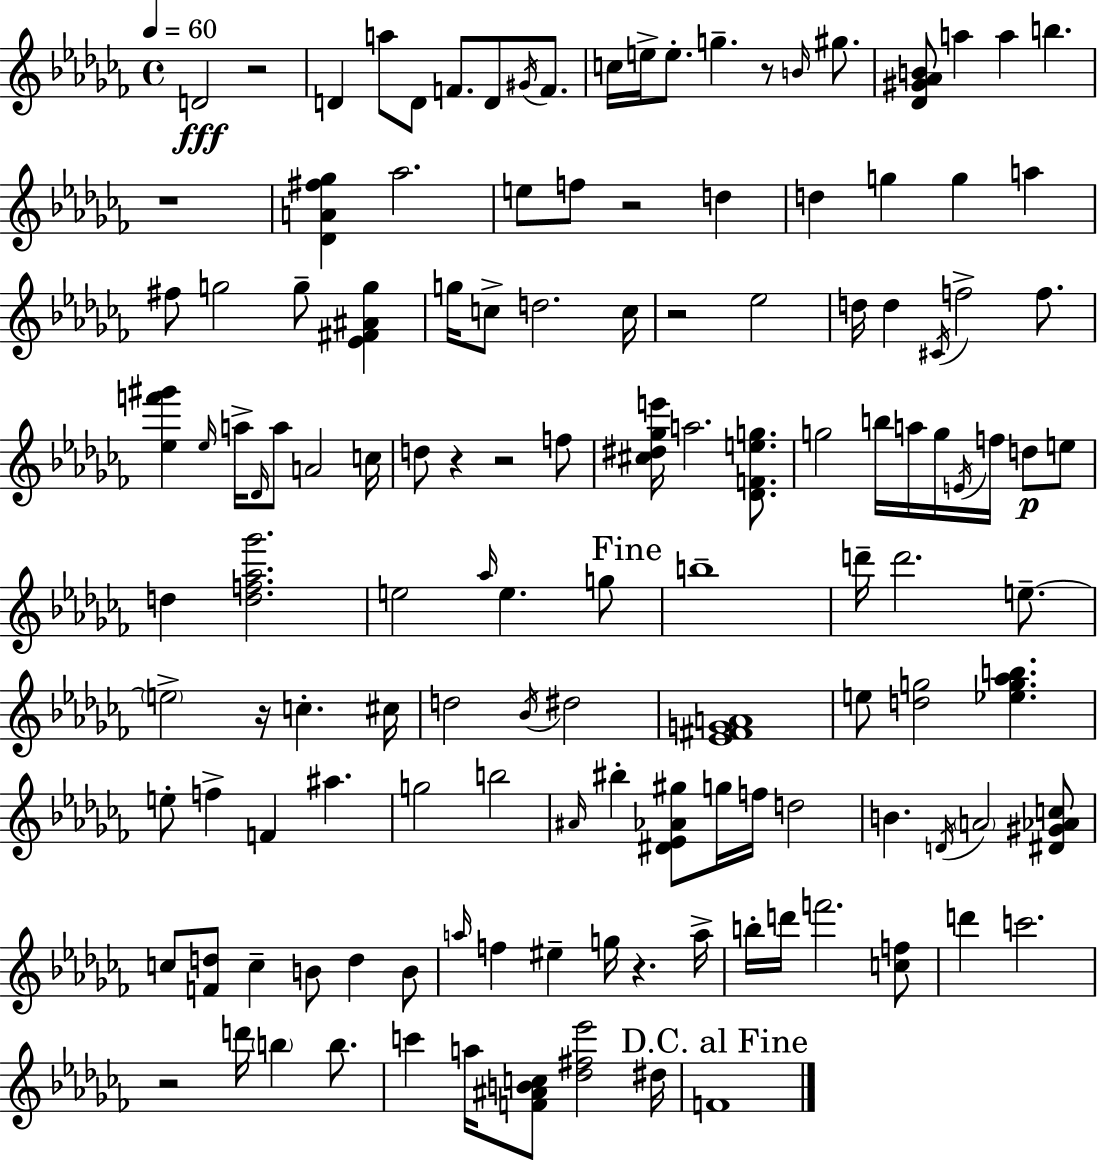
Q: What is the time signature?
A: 4/4